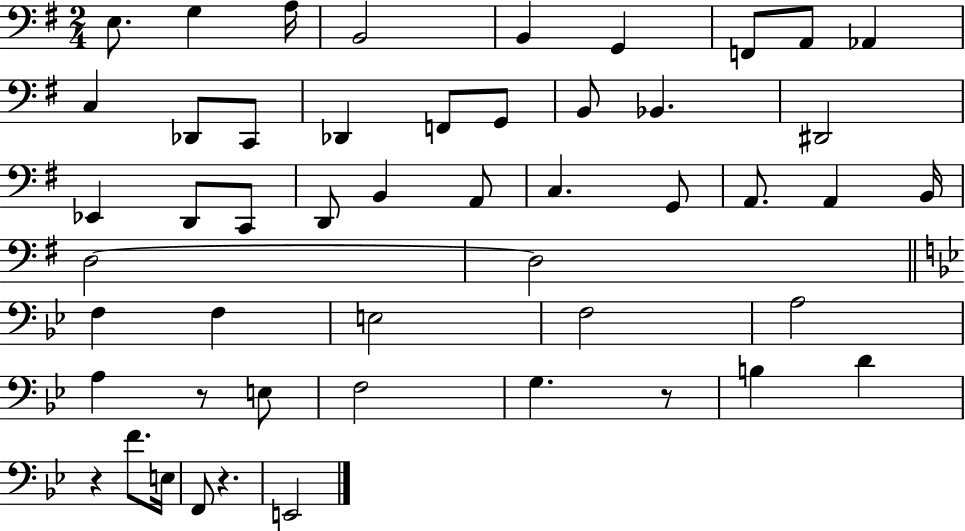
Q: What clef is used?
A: bass